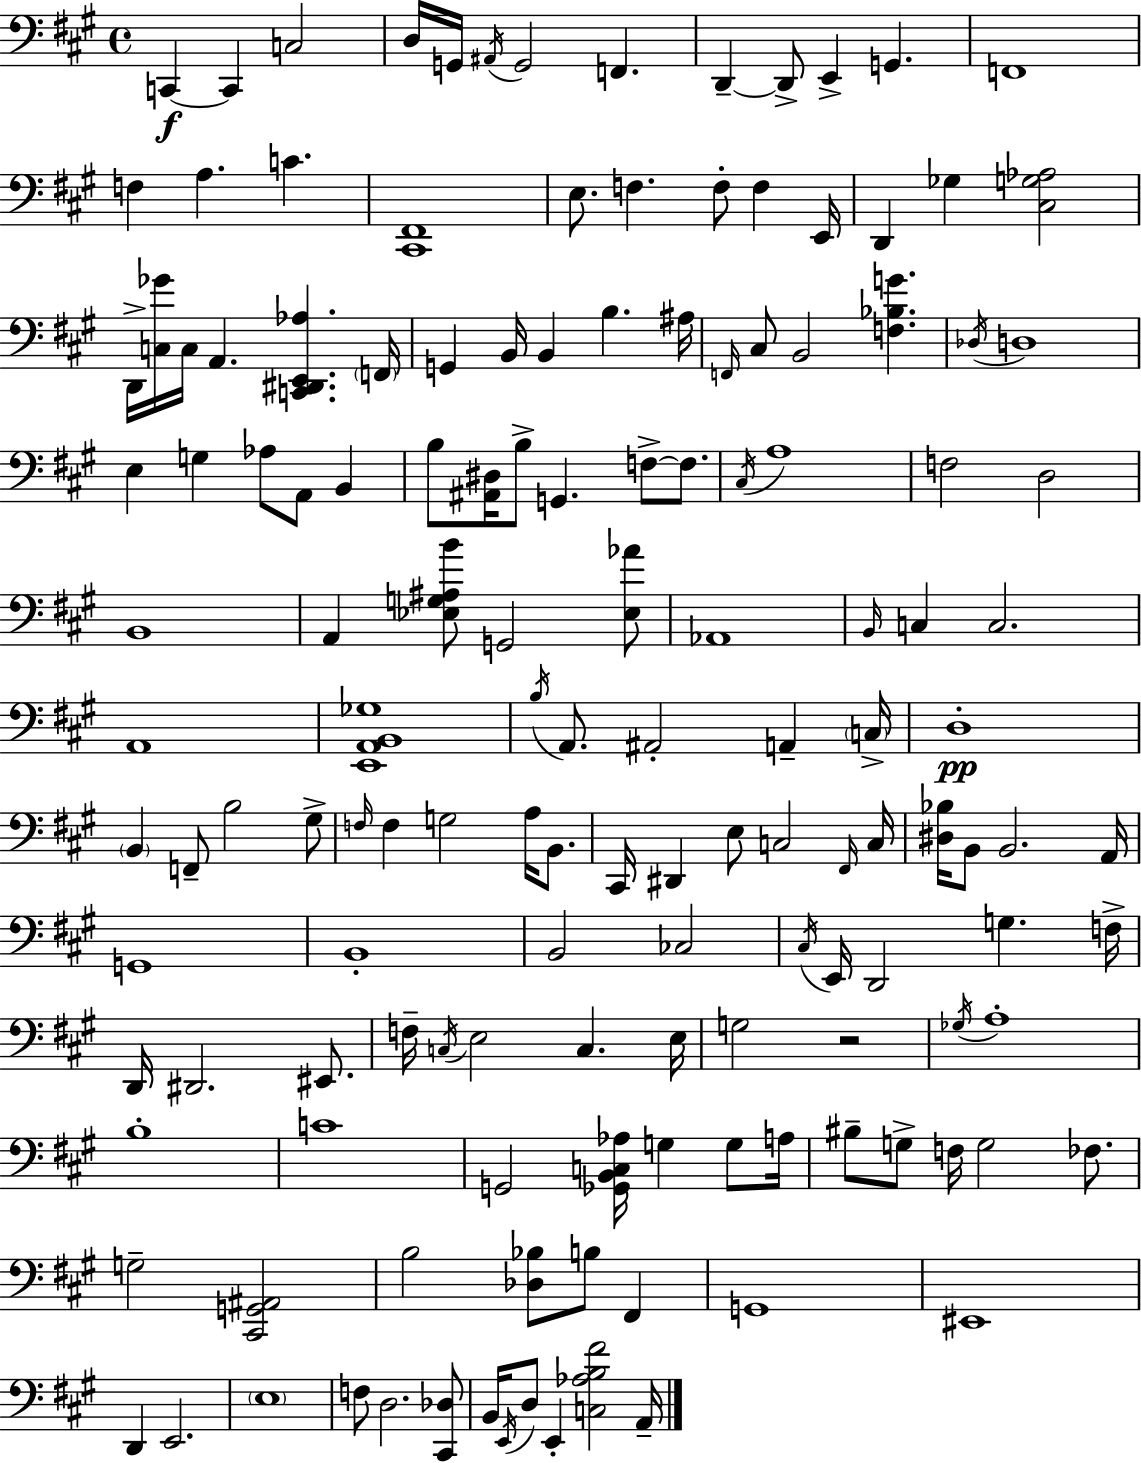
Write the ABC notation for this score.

X:1
T:
M:C
L:1/8
K:A clef=bass
!f!=C,,2- =C,,2 =C,4 | D,/2 =G,,/2 {/^A,,/2} =G,,4 =F,,3 | !tenuto!D,,2- !accent!D,, !accent!E,,2 =G,,3 | =F,,8 |
=F,2 A,3 =C3 | [C,,F,,]8 | E,3/2 =F,3 .=F, =F,2 E,,/2 | D,,2 _G,2 [C,=G,_A,]4 |
!accent!D,,/2 [=C,_G]/2 =C,/2 A,,3 [=C,,^D,,E,,_A,]3 =F,,/2 | =G,,2 B,,/2 B,,2 B,3 ^A,/2 | {=F,,/2} C, B,,4 [=F,_B,=G]3 | {/_D,/2} =D,8 |
E,2 =G,2 _A, =A,, B,,2 | B, [^A,,^D,]/2 !accent!B, =G,,3 !accent!=F,- =F,3/2 | {/C,/2} A,8 | =F,4 D,4 |
B,,8 | A,,2 [_E,=G,^A,B] =G,,4 [_E,_A] | _A,,8 | {B,,/2} =C,2 =C,6 |
A,,8 | [E,,A,,B,,_G,]8 | {/B,/2} A,,3/2 .^A,,4 !tenuto!=A,,2 !accent!=C,/2 | !pp!.D,8 |
B,,2 !tenuto!=F,, B,4 !accent!G, | {=F,/2} =F,2 =G,4 A,/2 B,,3/2 | C,,/2 ^D,,2 E, =C,4 {F,,/2} =C,/2 | [^D,_B,]/2 =B,, =B,,6 A,,/2 |
=G,,8 | .B,,8 | B,,4 _C,4 | {/C,/2} E,,/2 D,,4 =G,3 !accent!=F,/2 |
D,,/2 ^D,,6 ^E,,3/2 | !tenuto!=F,/2 {/=C,/2} E,4 =C,3 E,/2 | =G,4 z4 | {/_G,/2} .A,8 |
.B,8 | =C8 | =G,,4 [_G,,B,,=C,_A,]/2 =G,2 =G, =A,/2 | !tenuto!^B, !accent!=G, =F,/2 =G,4 _F,3/2 |
!tenuto!=G,4 [C,,=G,,^A,,]4 | B,4 [_D,_B,] =B, F,,2 | =G,,8 | ^E,,8 |
D,,2 E,,6 | E,8 | =F, D,6 [C,,_D,] | B,,/2 {/E,,/2} D, .E,,2 [=C,_A,B,F]4 !tenuto!=A,,/2 |]